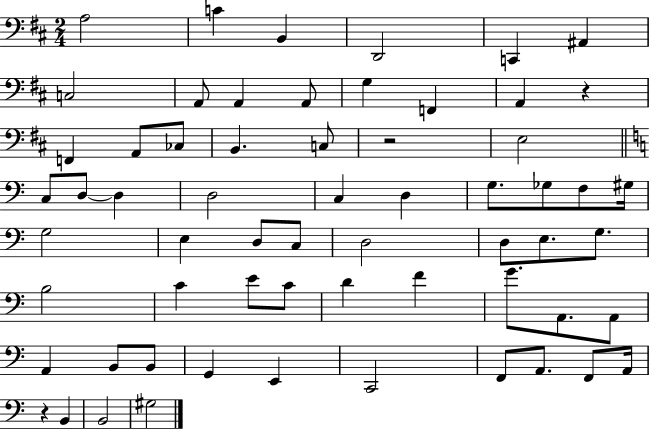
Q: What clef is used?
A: bass